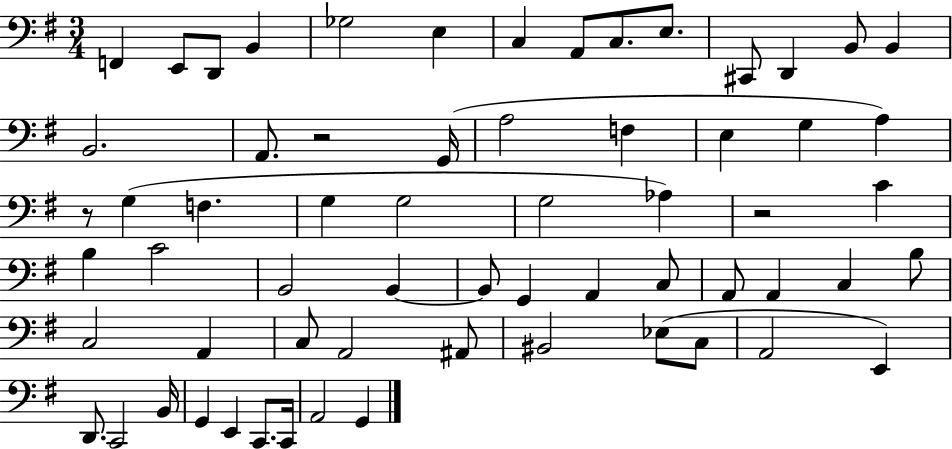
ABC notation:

X:1
T:
M:3/4
L:1/8
K:G clef=bass
=F,,2 E,, D,, B,,2 | _G,4 E,2 | C,2 A,, C,3/2 E,3/2 | ^C,, D,,2 B,, B,,2 |
B,,6 | A,,3/2 z4 (G,,/2 | A,4 =F,2 | E,2 G,2 A,2) |
z (G,2 =F,3 | G,2 G,4 | G,4 _A,2) | z4 C2 |
B,2 C4 | B,,4 B,,2- | B,, G,,2 A,,2 C, | A,, A,,2 C,2 B, |
C,4 A,,2 | C, A,,4 ^A,, | ^B,,4 (_E, C, | A,,4 E,,2) |
D,,3/2 C,,4 B,,/2 | G,,2 E,,2 C,,3/2 C,,/2 | A,,4 G,,2 |]